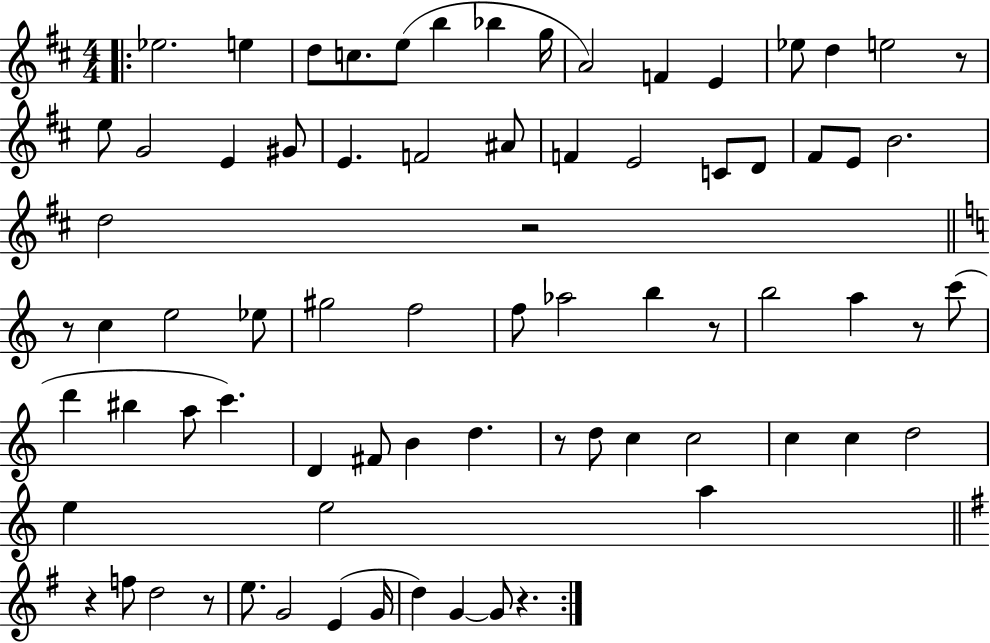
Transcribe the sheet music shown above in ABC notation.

X:1
T:
M:4/4
L:1/8
K:D
|: _e6 =e2 | d =c3/2 (e b2 _b2 g/2 | A4) =F2 E2 | _e d2 =e4 z |
e G4 E2 ^G | E3 =F4 ^A | =F2 E4 =C D | F E B6 |
d4 z4 ||
K:C
z c2 e4 _e | ^g4 f4 | f _a4 b2 z | b4 a2 z (c' |
d'2 ^b2 a c'3) | D2 ^F B2 d3 | z d c2 c4 | c2 c2 d4 |
e2 e4 a2 ||
K:Em
z2 =f d4 z | e3/2 G4 (E2 G/2 | d2) G2- G z3 :|